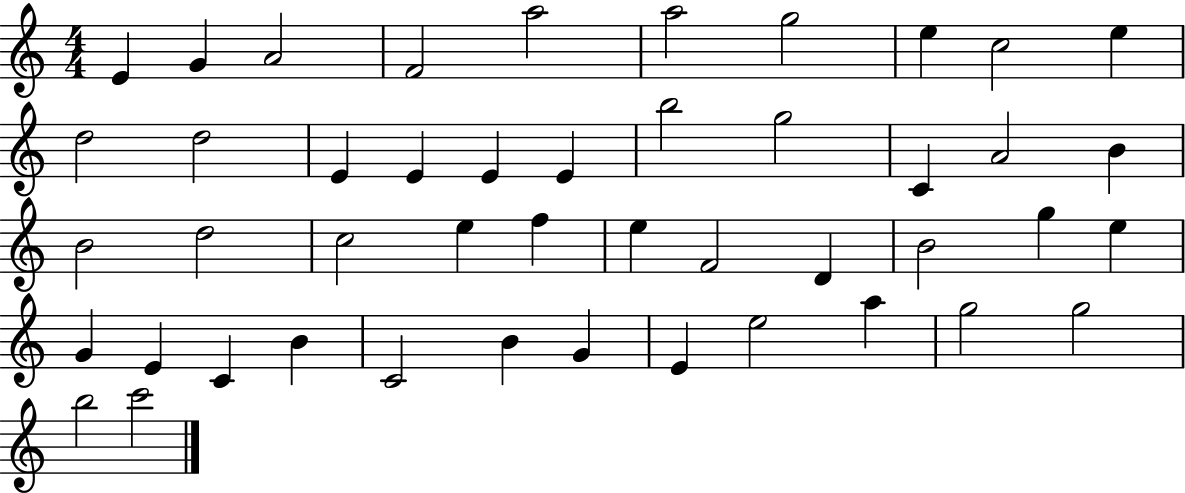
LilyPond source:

{
  \clef treble
  \numericTimeSignature
  \time 4/4
  \key c \major
  e'4 g'4 a'2 | f'2 a''2 | a''2 g''2 | e''4 c''2 e''4 | \break d''2 d''2 | e'4 e'4 e'4 e'4 | b''2 g''2 | c'4 a'2 b'4 | \break b'2 d''2 | c''2 e''4 f''4 | e''4 f'2 d'4 | b'2 g''4 e''4 | \break g'4 e'4 c'4 b'4 | c'2 b'4 g'4 | e'4 e''2 a''4 | g''2 g''2 | \break b''2 c'''2 | \bar "|."
}